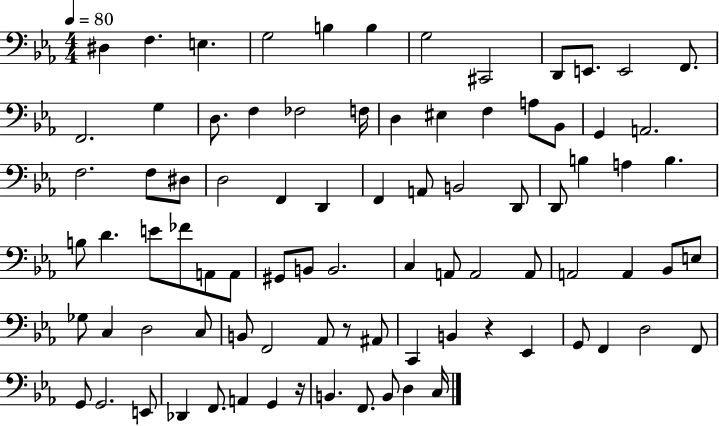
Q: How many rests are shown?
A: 3